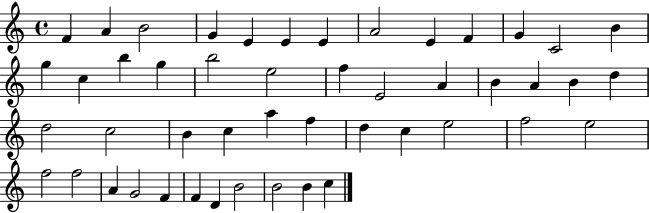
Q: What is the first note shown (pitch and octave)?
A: F4